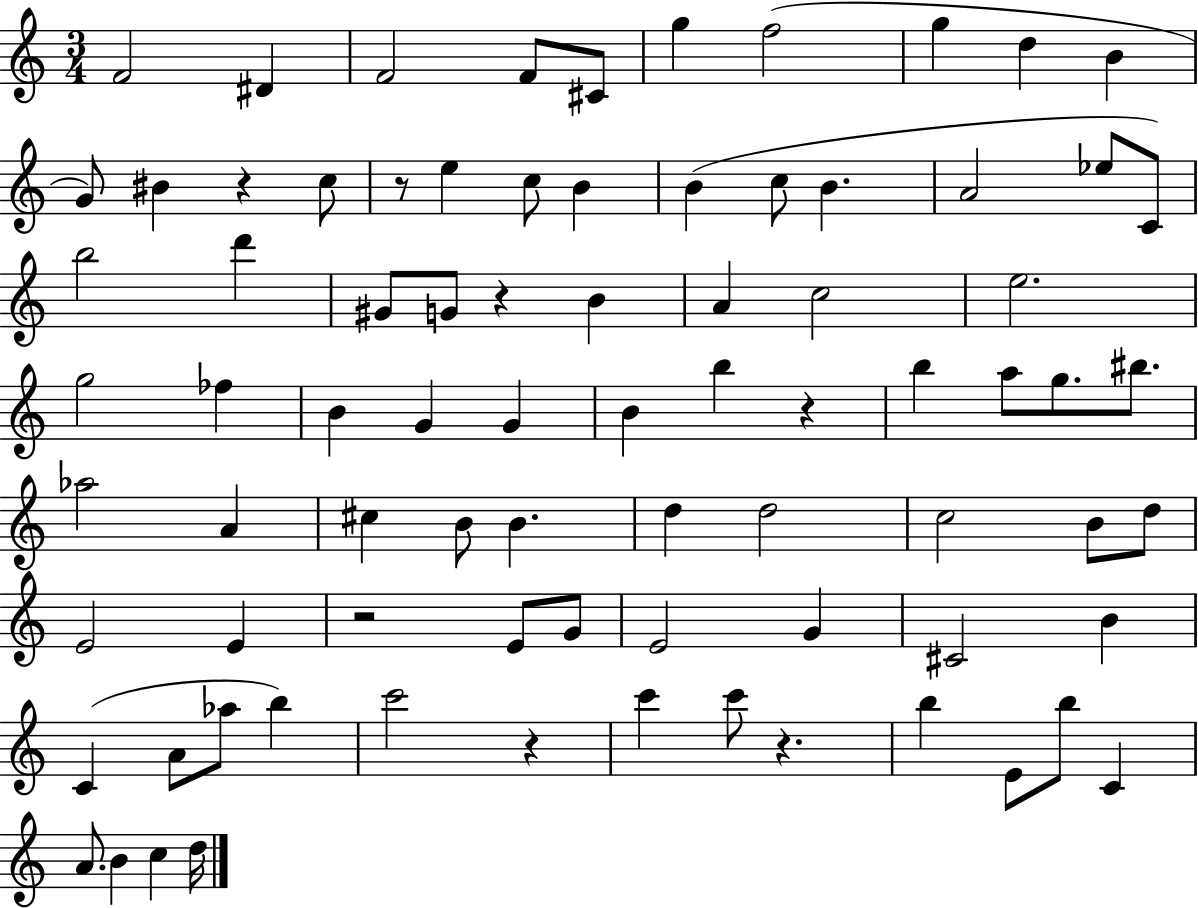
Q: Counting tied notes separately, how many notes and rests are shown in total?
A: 81